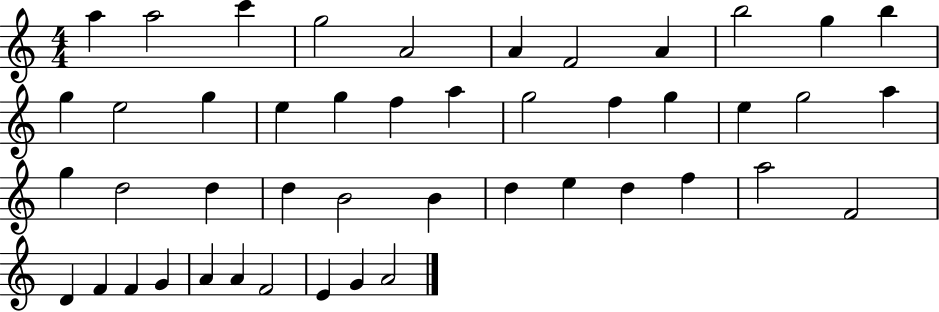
A5/q A5/h C6/q G5/h A4/h A4/q F4/h A4/q B5/h G5/q B5/q G5/q E5/h G5/q E5/q G5/q F5/q A5/q G5/h F5/q G5/q E5/q G5/h A5/q G5/q D5/h D5/q D5/q B4/h B4/q D5/q E5/q D5/q F5/q A5/h F4/h D4/q F4/q F4/q G4/q A4/q A4/q F4/h E4/q G4/q A4/h